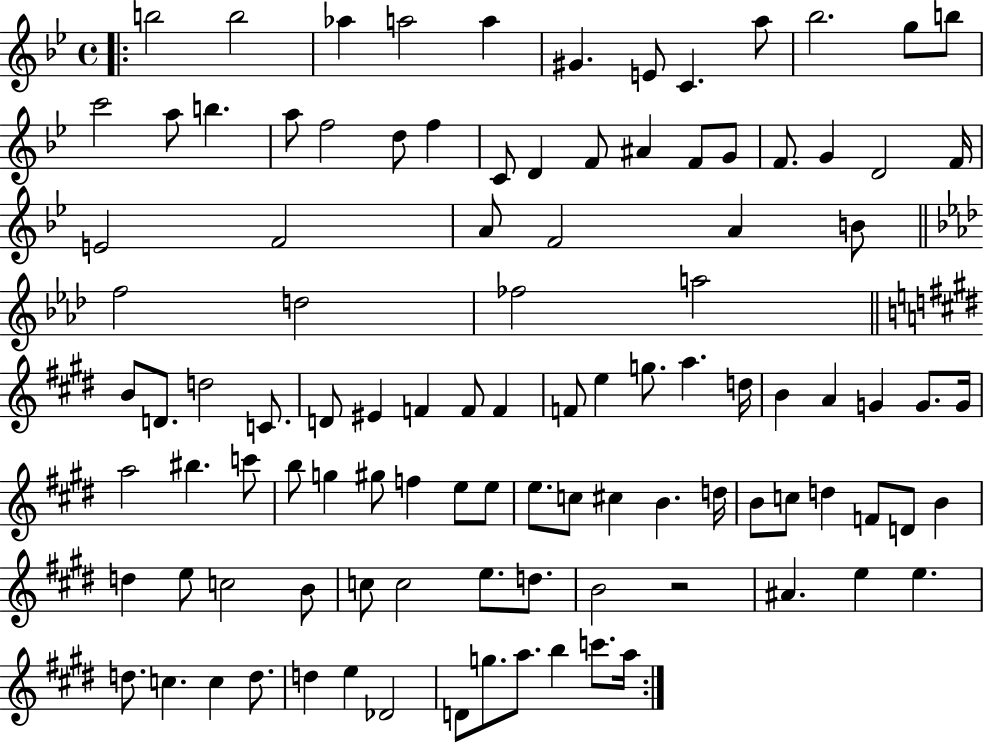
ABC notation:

X:1
T:
M:C
L:1/8
K:Bb
|: =b4 =b4 | _a2 =a4 =a2 | ^G3 =E C3 a | b6 g =b |
c'4 a =b3 | a f4 d f2 | C D2 F ^A2 F G | F3/2 G2 D4 F/2 |
=E4 F4 | A F4 A2 =B ||
K:Fm
f4 =d4 | _f4 =a4 ||
K:E
B =D3/2 =d4 =C3/2 | =D ^E2 =F2 =F =F2 | =F e2 =g3/2 a3 =d/2 | B2 A2 =G2 =G3/2 =G/2 |
a4 ^b3 =c' | b =g2 ^g =f2 e e | e3/2 =c ^c2 B3 =d/2 | B =c =d2 =F =D B2 |
=d2 e =c4 B | =c =c4 e3/2 =d3/2 | B4 z4 | ^A3 e2 e3 |
=d3/2 =c3 =c2 =d3/2 | =d2 e2 _D4 | =D =g3/2 a3/2 b2 =c'3/2 a/2 :|